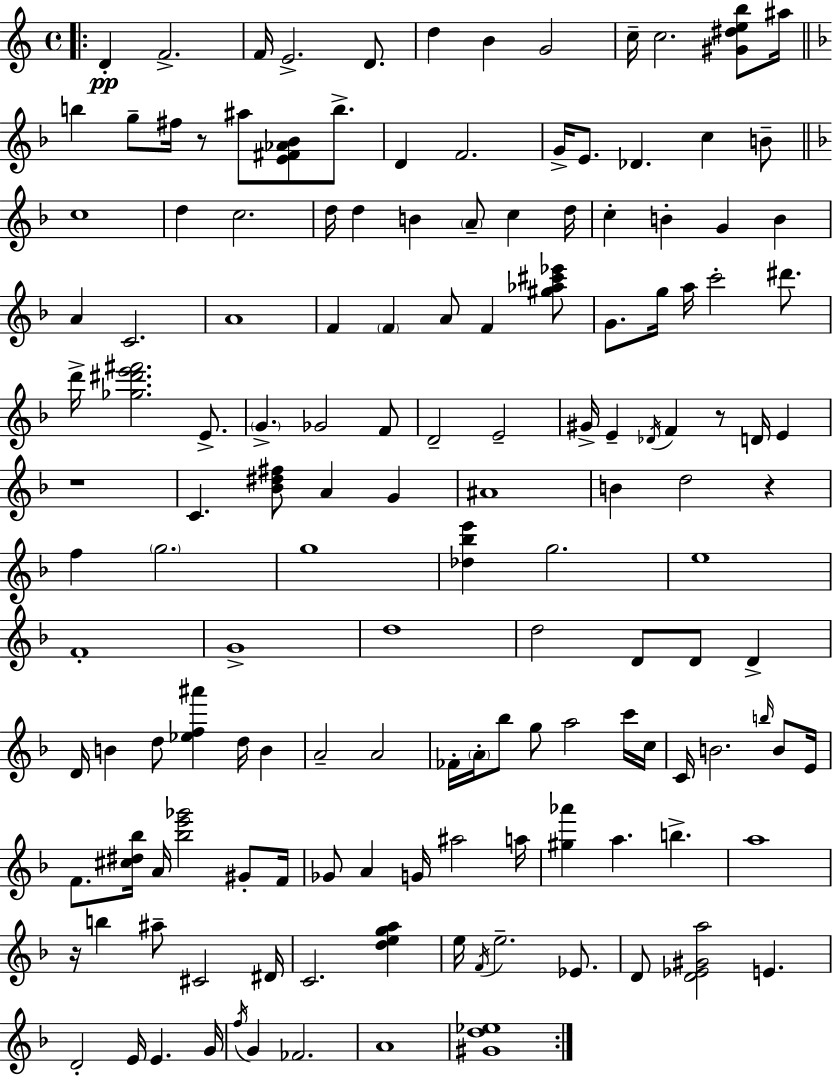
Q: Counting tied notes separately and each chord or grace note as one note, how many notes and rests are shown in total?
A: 147